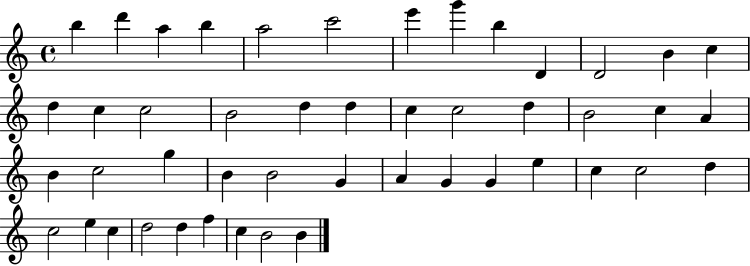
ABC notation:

X:1
T:
M:C
L:1/8
K:C
b2 d'2 a2 b2 | a4 c'4 | e'2 g'2 b2 D2 | D4 B2 c2 |
d2 c2 c4 | B4 d2 d2 | c2 c4 d2 | B4 c2 A2 |
B2 c4 g2 | B2 B4 G2 | A2 G2 G2 e2 | c2 c4 d2 |
c4 e2 c2 | d4 d2 f2 | c2 B4 B2 |]